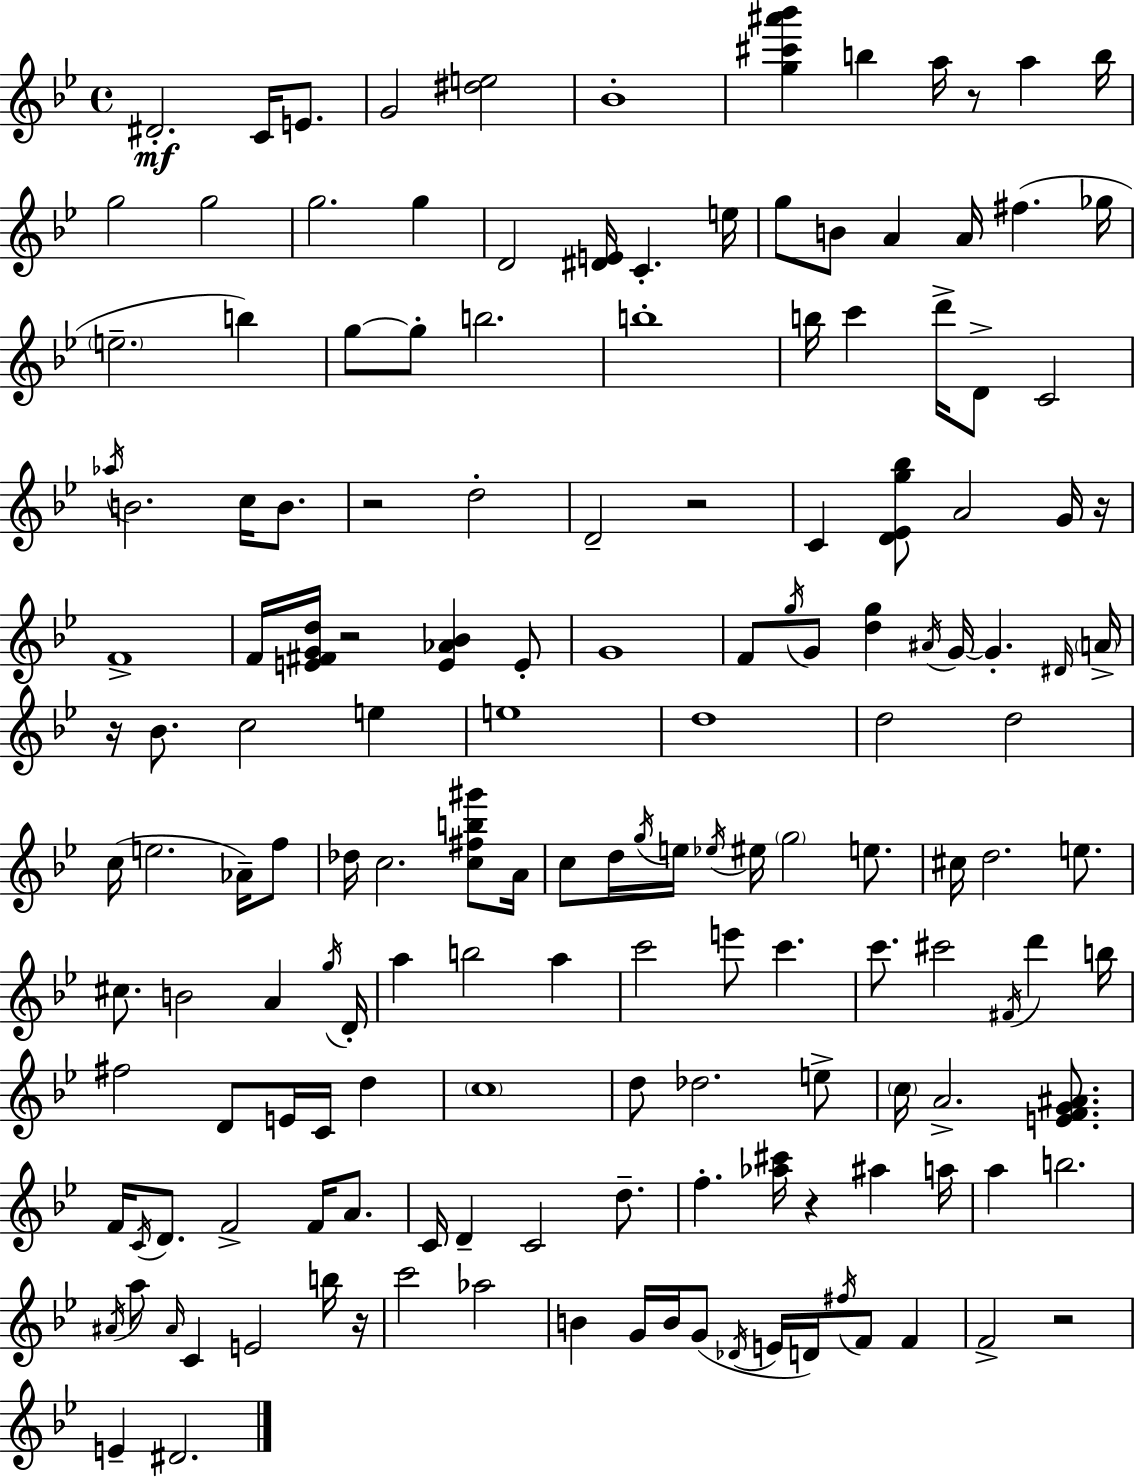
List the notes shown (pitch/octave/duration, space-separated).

D#4/h. C4/s E4/e. G4/h [D#5,E5]/h Bb4/w [G5,C#6,A#6,Bb6]/q B5/q A5/s R/e A5/q B5/s G5/h G5/h G5/h. G5/q D4/h [D#4,E4]/s C4/q. E5/s G5/e B4/e A4/q A4/s F#5/q. Gb5/s E5/h. B5/q G5/e G5/e B5/h. B5/w B5/s C6/q D6/s D4/e C4/h {Ab5/s} B4/h. C5/s B4/e. R/h D5/h D4/h R/h C4/q [D4,Eb4,G5,Bb5]/e A4/h G4/s R/s F4/w F4/s [E4,F#4,G4,D5]/s R/h [E4,Ab4,Bb4]/q E4/e G4/w F4/e {G5/s} G4/e [D5,G5]/q {A#4/s} G4/s G4/q. {D#4/s} A4/s R/s Bb4/e. C5/h E5/q E5/w D5/w D5/h D5/h C5/s E5/h. Ab4/s F5/e Db5/s C5/h. [C5,F#5,B5,G#6]/e A4/s C5/e D5/s {G5/s} E5/s {Eb5/s} E#5/s G5/h E5/e. C#5/s D5/h. E5/e. C#5/e. B4/h A4/q {G5/s} D4/s A5/q B5/h A5/q C6/h E6/e C6/q. C6/e. C#6/h {F#4/s} D6/q B5/s F#5/h D4/e E4/s C4/s D5/q C5/w D5/e Db5/h. E5/e C5/s A4/h. [E4,F4,G4,A#4]/e. F4/s {C4/s} D4/e. F4/h F4/s A4/e. C4/s D4/q C4/h D5/e. F5/q. [Ab5,C#6]/s R/q A#5/q A5/s A5/q B5/h. {A#4/s} A5/e {A#4/s} C4/q E4/h B5/s R/s C6/h Ab5/h B4/q G4/s B4/s G4/e {Db4/s} E4/s D4/s {F#5/s} F4/e F4/q F4/h R/h E4/q D#4/h.